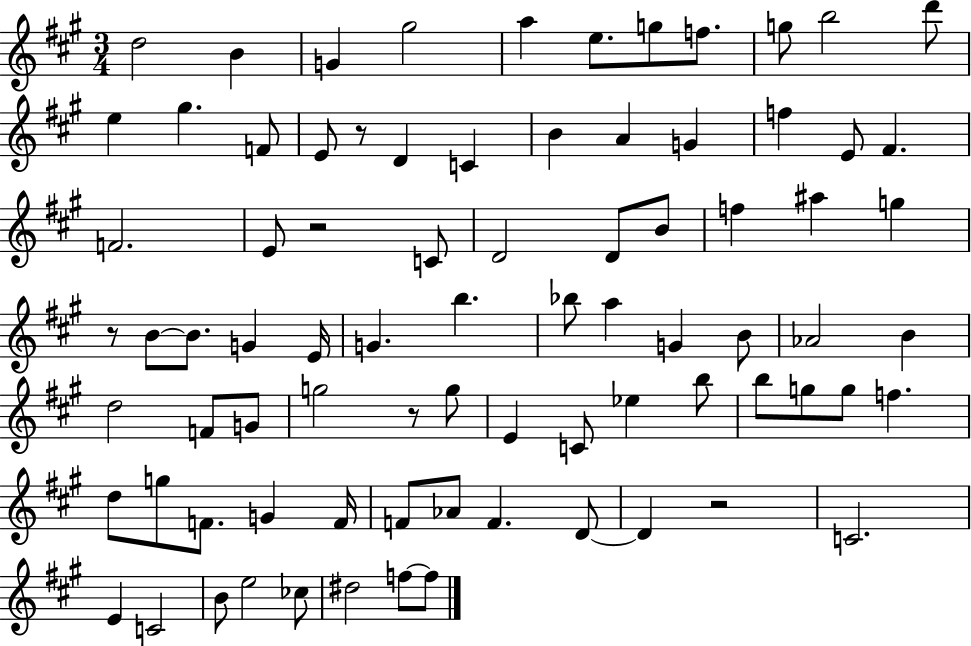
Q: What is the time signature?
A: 3/4